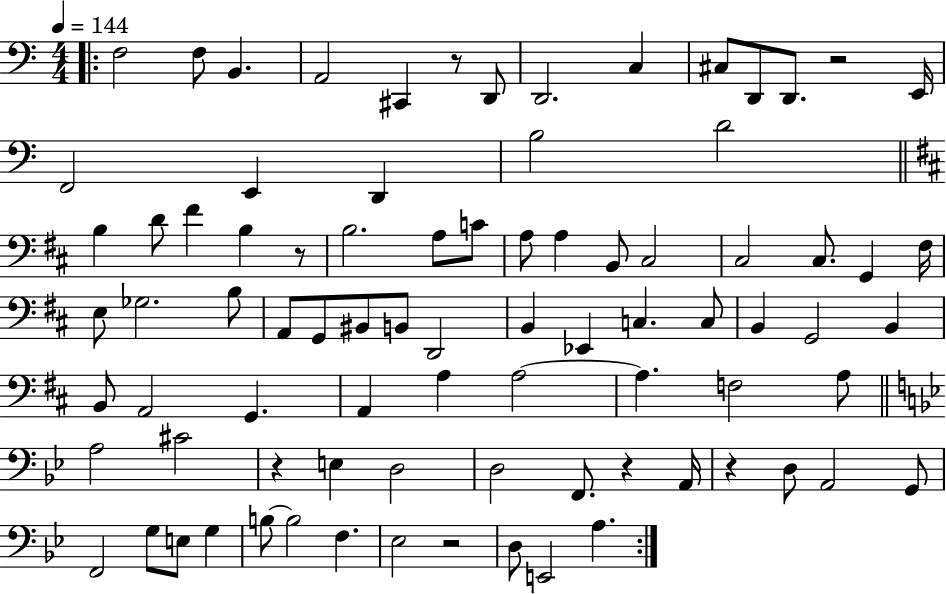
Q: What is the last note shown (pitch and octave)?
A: A3